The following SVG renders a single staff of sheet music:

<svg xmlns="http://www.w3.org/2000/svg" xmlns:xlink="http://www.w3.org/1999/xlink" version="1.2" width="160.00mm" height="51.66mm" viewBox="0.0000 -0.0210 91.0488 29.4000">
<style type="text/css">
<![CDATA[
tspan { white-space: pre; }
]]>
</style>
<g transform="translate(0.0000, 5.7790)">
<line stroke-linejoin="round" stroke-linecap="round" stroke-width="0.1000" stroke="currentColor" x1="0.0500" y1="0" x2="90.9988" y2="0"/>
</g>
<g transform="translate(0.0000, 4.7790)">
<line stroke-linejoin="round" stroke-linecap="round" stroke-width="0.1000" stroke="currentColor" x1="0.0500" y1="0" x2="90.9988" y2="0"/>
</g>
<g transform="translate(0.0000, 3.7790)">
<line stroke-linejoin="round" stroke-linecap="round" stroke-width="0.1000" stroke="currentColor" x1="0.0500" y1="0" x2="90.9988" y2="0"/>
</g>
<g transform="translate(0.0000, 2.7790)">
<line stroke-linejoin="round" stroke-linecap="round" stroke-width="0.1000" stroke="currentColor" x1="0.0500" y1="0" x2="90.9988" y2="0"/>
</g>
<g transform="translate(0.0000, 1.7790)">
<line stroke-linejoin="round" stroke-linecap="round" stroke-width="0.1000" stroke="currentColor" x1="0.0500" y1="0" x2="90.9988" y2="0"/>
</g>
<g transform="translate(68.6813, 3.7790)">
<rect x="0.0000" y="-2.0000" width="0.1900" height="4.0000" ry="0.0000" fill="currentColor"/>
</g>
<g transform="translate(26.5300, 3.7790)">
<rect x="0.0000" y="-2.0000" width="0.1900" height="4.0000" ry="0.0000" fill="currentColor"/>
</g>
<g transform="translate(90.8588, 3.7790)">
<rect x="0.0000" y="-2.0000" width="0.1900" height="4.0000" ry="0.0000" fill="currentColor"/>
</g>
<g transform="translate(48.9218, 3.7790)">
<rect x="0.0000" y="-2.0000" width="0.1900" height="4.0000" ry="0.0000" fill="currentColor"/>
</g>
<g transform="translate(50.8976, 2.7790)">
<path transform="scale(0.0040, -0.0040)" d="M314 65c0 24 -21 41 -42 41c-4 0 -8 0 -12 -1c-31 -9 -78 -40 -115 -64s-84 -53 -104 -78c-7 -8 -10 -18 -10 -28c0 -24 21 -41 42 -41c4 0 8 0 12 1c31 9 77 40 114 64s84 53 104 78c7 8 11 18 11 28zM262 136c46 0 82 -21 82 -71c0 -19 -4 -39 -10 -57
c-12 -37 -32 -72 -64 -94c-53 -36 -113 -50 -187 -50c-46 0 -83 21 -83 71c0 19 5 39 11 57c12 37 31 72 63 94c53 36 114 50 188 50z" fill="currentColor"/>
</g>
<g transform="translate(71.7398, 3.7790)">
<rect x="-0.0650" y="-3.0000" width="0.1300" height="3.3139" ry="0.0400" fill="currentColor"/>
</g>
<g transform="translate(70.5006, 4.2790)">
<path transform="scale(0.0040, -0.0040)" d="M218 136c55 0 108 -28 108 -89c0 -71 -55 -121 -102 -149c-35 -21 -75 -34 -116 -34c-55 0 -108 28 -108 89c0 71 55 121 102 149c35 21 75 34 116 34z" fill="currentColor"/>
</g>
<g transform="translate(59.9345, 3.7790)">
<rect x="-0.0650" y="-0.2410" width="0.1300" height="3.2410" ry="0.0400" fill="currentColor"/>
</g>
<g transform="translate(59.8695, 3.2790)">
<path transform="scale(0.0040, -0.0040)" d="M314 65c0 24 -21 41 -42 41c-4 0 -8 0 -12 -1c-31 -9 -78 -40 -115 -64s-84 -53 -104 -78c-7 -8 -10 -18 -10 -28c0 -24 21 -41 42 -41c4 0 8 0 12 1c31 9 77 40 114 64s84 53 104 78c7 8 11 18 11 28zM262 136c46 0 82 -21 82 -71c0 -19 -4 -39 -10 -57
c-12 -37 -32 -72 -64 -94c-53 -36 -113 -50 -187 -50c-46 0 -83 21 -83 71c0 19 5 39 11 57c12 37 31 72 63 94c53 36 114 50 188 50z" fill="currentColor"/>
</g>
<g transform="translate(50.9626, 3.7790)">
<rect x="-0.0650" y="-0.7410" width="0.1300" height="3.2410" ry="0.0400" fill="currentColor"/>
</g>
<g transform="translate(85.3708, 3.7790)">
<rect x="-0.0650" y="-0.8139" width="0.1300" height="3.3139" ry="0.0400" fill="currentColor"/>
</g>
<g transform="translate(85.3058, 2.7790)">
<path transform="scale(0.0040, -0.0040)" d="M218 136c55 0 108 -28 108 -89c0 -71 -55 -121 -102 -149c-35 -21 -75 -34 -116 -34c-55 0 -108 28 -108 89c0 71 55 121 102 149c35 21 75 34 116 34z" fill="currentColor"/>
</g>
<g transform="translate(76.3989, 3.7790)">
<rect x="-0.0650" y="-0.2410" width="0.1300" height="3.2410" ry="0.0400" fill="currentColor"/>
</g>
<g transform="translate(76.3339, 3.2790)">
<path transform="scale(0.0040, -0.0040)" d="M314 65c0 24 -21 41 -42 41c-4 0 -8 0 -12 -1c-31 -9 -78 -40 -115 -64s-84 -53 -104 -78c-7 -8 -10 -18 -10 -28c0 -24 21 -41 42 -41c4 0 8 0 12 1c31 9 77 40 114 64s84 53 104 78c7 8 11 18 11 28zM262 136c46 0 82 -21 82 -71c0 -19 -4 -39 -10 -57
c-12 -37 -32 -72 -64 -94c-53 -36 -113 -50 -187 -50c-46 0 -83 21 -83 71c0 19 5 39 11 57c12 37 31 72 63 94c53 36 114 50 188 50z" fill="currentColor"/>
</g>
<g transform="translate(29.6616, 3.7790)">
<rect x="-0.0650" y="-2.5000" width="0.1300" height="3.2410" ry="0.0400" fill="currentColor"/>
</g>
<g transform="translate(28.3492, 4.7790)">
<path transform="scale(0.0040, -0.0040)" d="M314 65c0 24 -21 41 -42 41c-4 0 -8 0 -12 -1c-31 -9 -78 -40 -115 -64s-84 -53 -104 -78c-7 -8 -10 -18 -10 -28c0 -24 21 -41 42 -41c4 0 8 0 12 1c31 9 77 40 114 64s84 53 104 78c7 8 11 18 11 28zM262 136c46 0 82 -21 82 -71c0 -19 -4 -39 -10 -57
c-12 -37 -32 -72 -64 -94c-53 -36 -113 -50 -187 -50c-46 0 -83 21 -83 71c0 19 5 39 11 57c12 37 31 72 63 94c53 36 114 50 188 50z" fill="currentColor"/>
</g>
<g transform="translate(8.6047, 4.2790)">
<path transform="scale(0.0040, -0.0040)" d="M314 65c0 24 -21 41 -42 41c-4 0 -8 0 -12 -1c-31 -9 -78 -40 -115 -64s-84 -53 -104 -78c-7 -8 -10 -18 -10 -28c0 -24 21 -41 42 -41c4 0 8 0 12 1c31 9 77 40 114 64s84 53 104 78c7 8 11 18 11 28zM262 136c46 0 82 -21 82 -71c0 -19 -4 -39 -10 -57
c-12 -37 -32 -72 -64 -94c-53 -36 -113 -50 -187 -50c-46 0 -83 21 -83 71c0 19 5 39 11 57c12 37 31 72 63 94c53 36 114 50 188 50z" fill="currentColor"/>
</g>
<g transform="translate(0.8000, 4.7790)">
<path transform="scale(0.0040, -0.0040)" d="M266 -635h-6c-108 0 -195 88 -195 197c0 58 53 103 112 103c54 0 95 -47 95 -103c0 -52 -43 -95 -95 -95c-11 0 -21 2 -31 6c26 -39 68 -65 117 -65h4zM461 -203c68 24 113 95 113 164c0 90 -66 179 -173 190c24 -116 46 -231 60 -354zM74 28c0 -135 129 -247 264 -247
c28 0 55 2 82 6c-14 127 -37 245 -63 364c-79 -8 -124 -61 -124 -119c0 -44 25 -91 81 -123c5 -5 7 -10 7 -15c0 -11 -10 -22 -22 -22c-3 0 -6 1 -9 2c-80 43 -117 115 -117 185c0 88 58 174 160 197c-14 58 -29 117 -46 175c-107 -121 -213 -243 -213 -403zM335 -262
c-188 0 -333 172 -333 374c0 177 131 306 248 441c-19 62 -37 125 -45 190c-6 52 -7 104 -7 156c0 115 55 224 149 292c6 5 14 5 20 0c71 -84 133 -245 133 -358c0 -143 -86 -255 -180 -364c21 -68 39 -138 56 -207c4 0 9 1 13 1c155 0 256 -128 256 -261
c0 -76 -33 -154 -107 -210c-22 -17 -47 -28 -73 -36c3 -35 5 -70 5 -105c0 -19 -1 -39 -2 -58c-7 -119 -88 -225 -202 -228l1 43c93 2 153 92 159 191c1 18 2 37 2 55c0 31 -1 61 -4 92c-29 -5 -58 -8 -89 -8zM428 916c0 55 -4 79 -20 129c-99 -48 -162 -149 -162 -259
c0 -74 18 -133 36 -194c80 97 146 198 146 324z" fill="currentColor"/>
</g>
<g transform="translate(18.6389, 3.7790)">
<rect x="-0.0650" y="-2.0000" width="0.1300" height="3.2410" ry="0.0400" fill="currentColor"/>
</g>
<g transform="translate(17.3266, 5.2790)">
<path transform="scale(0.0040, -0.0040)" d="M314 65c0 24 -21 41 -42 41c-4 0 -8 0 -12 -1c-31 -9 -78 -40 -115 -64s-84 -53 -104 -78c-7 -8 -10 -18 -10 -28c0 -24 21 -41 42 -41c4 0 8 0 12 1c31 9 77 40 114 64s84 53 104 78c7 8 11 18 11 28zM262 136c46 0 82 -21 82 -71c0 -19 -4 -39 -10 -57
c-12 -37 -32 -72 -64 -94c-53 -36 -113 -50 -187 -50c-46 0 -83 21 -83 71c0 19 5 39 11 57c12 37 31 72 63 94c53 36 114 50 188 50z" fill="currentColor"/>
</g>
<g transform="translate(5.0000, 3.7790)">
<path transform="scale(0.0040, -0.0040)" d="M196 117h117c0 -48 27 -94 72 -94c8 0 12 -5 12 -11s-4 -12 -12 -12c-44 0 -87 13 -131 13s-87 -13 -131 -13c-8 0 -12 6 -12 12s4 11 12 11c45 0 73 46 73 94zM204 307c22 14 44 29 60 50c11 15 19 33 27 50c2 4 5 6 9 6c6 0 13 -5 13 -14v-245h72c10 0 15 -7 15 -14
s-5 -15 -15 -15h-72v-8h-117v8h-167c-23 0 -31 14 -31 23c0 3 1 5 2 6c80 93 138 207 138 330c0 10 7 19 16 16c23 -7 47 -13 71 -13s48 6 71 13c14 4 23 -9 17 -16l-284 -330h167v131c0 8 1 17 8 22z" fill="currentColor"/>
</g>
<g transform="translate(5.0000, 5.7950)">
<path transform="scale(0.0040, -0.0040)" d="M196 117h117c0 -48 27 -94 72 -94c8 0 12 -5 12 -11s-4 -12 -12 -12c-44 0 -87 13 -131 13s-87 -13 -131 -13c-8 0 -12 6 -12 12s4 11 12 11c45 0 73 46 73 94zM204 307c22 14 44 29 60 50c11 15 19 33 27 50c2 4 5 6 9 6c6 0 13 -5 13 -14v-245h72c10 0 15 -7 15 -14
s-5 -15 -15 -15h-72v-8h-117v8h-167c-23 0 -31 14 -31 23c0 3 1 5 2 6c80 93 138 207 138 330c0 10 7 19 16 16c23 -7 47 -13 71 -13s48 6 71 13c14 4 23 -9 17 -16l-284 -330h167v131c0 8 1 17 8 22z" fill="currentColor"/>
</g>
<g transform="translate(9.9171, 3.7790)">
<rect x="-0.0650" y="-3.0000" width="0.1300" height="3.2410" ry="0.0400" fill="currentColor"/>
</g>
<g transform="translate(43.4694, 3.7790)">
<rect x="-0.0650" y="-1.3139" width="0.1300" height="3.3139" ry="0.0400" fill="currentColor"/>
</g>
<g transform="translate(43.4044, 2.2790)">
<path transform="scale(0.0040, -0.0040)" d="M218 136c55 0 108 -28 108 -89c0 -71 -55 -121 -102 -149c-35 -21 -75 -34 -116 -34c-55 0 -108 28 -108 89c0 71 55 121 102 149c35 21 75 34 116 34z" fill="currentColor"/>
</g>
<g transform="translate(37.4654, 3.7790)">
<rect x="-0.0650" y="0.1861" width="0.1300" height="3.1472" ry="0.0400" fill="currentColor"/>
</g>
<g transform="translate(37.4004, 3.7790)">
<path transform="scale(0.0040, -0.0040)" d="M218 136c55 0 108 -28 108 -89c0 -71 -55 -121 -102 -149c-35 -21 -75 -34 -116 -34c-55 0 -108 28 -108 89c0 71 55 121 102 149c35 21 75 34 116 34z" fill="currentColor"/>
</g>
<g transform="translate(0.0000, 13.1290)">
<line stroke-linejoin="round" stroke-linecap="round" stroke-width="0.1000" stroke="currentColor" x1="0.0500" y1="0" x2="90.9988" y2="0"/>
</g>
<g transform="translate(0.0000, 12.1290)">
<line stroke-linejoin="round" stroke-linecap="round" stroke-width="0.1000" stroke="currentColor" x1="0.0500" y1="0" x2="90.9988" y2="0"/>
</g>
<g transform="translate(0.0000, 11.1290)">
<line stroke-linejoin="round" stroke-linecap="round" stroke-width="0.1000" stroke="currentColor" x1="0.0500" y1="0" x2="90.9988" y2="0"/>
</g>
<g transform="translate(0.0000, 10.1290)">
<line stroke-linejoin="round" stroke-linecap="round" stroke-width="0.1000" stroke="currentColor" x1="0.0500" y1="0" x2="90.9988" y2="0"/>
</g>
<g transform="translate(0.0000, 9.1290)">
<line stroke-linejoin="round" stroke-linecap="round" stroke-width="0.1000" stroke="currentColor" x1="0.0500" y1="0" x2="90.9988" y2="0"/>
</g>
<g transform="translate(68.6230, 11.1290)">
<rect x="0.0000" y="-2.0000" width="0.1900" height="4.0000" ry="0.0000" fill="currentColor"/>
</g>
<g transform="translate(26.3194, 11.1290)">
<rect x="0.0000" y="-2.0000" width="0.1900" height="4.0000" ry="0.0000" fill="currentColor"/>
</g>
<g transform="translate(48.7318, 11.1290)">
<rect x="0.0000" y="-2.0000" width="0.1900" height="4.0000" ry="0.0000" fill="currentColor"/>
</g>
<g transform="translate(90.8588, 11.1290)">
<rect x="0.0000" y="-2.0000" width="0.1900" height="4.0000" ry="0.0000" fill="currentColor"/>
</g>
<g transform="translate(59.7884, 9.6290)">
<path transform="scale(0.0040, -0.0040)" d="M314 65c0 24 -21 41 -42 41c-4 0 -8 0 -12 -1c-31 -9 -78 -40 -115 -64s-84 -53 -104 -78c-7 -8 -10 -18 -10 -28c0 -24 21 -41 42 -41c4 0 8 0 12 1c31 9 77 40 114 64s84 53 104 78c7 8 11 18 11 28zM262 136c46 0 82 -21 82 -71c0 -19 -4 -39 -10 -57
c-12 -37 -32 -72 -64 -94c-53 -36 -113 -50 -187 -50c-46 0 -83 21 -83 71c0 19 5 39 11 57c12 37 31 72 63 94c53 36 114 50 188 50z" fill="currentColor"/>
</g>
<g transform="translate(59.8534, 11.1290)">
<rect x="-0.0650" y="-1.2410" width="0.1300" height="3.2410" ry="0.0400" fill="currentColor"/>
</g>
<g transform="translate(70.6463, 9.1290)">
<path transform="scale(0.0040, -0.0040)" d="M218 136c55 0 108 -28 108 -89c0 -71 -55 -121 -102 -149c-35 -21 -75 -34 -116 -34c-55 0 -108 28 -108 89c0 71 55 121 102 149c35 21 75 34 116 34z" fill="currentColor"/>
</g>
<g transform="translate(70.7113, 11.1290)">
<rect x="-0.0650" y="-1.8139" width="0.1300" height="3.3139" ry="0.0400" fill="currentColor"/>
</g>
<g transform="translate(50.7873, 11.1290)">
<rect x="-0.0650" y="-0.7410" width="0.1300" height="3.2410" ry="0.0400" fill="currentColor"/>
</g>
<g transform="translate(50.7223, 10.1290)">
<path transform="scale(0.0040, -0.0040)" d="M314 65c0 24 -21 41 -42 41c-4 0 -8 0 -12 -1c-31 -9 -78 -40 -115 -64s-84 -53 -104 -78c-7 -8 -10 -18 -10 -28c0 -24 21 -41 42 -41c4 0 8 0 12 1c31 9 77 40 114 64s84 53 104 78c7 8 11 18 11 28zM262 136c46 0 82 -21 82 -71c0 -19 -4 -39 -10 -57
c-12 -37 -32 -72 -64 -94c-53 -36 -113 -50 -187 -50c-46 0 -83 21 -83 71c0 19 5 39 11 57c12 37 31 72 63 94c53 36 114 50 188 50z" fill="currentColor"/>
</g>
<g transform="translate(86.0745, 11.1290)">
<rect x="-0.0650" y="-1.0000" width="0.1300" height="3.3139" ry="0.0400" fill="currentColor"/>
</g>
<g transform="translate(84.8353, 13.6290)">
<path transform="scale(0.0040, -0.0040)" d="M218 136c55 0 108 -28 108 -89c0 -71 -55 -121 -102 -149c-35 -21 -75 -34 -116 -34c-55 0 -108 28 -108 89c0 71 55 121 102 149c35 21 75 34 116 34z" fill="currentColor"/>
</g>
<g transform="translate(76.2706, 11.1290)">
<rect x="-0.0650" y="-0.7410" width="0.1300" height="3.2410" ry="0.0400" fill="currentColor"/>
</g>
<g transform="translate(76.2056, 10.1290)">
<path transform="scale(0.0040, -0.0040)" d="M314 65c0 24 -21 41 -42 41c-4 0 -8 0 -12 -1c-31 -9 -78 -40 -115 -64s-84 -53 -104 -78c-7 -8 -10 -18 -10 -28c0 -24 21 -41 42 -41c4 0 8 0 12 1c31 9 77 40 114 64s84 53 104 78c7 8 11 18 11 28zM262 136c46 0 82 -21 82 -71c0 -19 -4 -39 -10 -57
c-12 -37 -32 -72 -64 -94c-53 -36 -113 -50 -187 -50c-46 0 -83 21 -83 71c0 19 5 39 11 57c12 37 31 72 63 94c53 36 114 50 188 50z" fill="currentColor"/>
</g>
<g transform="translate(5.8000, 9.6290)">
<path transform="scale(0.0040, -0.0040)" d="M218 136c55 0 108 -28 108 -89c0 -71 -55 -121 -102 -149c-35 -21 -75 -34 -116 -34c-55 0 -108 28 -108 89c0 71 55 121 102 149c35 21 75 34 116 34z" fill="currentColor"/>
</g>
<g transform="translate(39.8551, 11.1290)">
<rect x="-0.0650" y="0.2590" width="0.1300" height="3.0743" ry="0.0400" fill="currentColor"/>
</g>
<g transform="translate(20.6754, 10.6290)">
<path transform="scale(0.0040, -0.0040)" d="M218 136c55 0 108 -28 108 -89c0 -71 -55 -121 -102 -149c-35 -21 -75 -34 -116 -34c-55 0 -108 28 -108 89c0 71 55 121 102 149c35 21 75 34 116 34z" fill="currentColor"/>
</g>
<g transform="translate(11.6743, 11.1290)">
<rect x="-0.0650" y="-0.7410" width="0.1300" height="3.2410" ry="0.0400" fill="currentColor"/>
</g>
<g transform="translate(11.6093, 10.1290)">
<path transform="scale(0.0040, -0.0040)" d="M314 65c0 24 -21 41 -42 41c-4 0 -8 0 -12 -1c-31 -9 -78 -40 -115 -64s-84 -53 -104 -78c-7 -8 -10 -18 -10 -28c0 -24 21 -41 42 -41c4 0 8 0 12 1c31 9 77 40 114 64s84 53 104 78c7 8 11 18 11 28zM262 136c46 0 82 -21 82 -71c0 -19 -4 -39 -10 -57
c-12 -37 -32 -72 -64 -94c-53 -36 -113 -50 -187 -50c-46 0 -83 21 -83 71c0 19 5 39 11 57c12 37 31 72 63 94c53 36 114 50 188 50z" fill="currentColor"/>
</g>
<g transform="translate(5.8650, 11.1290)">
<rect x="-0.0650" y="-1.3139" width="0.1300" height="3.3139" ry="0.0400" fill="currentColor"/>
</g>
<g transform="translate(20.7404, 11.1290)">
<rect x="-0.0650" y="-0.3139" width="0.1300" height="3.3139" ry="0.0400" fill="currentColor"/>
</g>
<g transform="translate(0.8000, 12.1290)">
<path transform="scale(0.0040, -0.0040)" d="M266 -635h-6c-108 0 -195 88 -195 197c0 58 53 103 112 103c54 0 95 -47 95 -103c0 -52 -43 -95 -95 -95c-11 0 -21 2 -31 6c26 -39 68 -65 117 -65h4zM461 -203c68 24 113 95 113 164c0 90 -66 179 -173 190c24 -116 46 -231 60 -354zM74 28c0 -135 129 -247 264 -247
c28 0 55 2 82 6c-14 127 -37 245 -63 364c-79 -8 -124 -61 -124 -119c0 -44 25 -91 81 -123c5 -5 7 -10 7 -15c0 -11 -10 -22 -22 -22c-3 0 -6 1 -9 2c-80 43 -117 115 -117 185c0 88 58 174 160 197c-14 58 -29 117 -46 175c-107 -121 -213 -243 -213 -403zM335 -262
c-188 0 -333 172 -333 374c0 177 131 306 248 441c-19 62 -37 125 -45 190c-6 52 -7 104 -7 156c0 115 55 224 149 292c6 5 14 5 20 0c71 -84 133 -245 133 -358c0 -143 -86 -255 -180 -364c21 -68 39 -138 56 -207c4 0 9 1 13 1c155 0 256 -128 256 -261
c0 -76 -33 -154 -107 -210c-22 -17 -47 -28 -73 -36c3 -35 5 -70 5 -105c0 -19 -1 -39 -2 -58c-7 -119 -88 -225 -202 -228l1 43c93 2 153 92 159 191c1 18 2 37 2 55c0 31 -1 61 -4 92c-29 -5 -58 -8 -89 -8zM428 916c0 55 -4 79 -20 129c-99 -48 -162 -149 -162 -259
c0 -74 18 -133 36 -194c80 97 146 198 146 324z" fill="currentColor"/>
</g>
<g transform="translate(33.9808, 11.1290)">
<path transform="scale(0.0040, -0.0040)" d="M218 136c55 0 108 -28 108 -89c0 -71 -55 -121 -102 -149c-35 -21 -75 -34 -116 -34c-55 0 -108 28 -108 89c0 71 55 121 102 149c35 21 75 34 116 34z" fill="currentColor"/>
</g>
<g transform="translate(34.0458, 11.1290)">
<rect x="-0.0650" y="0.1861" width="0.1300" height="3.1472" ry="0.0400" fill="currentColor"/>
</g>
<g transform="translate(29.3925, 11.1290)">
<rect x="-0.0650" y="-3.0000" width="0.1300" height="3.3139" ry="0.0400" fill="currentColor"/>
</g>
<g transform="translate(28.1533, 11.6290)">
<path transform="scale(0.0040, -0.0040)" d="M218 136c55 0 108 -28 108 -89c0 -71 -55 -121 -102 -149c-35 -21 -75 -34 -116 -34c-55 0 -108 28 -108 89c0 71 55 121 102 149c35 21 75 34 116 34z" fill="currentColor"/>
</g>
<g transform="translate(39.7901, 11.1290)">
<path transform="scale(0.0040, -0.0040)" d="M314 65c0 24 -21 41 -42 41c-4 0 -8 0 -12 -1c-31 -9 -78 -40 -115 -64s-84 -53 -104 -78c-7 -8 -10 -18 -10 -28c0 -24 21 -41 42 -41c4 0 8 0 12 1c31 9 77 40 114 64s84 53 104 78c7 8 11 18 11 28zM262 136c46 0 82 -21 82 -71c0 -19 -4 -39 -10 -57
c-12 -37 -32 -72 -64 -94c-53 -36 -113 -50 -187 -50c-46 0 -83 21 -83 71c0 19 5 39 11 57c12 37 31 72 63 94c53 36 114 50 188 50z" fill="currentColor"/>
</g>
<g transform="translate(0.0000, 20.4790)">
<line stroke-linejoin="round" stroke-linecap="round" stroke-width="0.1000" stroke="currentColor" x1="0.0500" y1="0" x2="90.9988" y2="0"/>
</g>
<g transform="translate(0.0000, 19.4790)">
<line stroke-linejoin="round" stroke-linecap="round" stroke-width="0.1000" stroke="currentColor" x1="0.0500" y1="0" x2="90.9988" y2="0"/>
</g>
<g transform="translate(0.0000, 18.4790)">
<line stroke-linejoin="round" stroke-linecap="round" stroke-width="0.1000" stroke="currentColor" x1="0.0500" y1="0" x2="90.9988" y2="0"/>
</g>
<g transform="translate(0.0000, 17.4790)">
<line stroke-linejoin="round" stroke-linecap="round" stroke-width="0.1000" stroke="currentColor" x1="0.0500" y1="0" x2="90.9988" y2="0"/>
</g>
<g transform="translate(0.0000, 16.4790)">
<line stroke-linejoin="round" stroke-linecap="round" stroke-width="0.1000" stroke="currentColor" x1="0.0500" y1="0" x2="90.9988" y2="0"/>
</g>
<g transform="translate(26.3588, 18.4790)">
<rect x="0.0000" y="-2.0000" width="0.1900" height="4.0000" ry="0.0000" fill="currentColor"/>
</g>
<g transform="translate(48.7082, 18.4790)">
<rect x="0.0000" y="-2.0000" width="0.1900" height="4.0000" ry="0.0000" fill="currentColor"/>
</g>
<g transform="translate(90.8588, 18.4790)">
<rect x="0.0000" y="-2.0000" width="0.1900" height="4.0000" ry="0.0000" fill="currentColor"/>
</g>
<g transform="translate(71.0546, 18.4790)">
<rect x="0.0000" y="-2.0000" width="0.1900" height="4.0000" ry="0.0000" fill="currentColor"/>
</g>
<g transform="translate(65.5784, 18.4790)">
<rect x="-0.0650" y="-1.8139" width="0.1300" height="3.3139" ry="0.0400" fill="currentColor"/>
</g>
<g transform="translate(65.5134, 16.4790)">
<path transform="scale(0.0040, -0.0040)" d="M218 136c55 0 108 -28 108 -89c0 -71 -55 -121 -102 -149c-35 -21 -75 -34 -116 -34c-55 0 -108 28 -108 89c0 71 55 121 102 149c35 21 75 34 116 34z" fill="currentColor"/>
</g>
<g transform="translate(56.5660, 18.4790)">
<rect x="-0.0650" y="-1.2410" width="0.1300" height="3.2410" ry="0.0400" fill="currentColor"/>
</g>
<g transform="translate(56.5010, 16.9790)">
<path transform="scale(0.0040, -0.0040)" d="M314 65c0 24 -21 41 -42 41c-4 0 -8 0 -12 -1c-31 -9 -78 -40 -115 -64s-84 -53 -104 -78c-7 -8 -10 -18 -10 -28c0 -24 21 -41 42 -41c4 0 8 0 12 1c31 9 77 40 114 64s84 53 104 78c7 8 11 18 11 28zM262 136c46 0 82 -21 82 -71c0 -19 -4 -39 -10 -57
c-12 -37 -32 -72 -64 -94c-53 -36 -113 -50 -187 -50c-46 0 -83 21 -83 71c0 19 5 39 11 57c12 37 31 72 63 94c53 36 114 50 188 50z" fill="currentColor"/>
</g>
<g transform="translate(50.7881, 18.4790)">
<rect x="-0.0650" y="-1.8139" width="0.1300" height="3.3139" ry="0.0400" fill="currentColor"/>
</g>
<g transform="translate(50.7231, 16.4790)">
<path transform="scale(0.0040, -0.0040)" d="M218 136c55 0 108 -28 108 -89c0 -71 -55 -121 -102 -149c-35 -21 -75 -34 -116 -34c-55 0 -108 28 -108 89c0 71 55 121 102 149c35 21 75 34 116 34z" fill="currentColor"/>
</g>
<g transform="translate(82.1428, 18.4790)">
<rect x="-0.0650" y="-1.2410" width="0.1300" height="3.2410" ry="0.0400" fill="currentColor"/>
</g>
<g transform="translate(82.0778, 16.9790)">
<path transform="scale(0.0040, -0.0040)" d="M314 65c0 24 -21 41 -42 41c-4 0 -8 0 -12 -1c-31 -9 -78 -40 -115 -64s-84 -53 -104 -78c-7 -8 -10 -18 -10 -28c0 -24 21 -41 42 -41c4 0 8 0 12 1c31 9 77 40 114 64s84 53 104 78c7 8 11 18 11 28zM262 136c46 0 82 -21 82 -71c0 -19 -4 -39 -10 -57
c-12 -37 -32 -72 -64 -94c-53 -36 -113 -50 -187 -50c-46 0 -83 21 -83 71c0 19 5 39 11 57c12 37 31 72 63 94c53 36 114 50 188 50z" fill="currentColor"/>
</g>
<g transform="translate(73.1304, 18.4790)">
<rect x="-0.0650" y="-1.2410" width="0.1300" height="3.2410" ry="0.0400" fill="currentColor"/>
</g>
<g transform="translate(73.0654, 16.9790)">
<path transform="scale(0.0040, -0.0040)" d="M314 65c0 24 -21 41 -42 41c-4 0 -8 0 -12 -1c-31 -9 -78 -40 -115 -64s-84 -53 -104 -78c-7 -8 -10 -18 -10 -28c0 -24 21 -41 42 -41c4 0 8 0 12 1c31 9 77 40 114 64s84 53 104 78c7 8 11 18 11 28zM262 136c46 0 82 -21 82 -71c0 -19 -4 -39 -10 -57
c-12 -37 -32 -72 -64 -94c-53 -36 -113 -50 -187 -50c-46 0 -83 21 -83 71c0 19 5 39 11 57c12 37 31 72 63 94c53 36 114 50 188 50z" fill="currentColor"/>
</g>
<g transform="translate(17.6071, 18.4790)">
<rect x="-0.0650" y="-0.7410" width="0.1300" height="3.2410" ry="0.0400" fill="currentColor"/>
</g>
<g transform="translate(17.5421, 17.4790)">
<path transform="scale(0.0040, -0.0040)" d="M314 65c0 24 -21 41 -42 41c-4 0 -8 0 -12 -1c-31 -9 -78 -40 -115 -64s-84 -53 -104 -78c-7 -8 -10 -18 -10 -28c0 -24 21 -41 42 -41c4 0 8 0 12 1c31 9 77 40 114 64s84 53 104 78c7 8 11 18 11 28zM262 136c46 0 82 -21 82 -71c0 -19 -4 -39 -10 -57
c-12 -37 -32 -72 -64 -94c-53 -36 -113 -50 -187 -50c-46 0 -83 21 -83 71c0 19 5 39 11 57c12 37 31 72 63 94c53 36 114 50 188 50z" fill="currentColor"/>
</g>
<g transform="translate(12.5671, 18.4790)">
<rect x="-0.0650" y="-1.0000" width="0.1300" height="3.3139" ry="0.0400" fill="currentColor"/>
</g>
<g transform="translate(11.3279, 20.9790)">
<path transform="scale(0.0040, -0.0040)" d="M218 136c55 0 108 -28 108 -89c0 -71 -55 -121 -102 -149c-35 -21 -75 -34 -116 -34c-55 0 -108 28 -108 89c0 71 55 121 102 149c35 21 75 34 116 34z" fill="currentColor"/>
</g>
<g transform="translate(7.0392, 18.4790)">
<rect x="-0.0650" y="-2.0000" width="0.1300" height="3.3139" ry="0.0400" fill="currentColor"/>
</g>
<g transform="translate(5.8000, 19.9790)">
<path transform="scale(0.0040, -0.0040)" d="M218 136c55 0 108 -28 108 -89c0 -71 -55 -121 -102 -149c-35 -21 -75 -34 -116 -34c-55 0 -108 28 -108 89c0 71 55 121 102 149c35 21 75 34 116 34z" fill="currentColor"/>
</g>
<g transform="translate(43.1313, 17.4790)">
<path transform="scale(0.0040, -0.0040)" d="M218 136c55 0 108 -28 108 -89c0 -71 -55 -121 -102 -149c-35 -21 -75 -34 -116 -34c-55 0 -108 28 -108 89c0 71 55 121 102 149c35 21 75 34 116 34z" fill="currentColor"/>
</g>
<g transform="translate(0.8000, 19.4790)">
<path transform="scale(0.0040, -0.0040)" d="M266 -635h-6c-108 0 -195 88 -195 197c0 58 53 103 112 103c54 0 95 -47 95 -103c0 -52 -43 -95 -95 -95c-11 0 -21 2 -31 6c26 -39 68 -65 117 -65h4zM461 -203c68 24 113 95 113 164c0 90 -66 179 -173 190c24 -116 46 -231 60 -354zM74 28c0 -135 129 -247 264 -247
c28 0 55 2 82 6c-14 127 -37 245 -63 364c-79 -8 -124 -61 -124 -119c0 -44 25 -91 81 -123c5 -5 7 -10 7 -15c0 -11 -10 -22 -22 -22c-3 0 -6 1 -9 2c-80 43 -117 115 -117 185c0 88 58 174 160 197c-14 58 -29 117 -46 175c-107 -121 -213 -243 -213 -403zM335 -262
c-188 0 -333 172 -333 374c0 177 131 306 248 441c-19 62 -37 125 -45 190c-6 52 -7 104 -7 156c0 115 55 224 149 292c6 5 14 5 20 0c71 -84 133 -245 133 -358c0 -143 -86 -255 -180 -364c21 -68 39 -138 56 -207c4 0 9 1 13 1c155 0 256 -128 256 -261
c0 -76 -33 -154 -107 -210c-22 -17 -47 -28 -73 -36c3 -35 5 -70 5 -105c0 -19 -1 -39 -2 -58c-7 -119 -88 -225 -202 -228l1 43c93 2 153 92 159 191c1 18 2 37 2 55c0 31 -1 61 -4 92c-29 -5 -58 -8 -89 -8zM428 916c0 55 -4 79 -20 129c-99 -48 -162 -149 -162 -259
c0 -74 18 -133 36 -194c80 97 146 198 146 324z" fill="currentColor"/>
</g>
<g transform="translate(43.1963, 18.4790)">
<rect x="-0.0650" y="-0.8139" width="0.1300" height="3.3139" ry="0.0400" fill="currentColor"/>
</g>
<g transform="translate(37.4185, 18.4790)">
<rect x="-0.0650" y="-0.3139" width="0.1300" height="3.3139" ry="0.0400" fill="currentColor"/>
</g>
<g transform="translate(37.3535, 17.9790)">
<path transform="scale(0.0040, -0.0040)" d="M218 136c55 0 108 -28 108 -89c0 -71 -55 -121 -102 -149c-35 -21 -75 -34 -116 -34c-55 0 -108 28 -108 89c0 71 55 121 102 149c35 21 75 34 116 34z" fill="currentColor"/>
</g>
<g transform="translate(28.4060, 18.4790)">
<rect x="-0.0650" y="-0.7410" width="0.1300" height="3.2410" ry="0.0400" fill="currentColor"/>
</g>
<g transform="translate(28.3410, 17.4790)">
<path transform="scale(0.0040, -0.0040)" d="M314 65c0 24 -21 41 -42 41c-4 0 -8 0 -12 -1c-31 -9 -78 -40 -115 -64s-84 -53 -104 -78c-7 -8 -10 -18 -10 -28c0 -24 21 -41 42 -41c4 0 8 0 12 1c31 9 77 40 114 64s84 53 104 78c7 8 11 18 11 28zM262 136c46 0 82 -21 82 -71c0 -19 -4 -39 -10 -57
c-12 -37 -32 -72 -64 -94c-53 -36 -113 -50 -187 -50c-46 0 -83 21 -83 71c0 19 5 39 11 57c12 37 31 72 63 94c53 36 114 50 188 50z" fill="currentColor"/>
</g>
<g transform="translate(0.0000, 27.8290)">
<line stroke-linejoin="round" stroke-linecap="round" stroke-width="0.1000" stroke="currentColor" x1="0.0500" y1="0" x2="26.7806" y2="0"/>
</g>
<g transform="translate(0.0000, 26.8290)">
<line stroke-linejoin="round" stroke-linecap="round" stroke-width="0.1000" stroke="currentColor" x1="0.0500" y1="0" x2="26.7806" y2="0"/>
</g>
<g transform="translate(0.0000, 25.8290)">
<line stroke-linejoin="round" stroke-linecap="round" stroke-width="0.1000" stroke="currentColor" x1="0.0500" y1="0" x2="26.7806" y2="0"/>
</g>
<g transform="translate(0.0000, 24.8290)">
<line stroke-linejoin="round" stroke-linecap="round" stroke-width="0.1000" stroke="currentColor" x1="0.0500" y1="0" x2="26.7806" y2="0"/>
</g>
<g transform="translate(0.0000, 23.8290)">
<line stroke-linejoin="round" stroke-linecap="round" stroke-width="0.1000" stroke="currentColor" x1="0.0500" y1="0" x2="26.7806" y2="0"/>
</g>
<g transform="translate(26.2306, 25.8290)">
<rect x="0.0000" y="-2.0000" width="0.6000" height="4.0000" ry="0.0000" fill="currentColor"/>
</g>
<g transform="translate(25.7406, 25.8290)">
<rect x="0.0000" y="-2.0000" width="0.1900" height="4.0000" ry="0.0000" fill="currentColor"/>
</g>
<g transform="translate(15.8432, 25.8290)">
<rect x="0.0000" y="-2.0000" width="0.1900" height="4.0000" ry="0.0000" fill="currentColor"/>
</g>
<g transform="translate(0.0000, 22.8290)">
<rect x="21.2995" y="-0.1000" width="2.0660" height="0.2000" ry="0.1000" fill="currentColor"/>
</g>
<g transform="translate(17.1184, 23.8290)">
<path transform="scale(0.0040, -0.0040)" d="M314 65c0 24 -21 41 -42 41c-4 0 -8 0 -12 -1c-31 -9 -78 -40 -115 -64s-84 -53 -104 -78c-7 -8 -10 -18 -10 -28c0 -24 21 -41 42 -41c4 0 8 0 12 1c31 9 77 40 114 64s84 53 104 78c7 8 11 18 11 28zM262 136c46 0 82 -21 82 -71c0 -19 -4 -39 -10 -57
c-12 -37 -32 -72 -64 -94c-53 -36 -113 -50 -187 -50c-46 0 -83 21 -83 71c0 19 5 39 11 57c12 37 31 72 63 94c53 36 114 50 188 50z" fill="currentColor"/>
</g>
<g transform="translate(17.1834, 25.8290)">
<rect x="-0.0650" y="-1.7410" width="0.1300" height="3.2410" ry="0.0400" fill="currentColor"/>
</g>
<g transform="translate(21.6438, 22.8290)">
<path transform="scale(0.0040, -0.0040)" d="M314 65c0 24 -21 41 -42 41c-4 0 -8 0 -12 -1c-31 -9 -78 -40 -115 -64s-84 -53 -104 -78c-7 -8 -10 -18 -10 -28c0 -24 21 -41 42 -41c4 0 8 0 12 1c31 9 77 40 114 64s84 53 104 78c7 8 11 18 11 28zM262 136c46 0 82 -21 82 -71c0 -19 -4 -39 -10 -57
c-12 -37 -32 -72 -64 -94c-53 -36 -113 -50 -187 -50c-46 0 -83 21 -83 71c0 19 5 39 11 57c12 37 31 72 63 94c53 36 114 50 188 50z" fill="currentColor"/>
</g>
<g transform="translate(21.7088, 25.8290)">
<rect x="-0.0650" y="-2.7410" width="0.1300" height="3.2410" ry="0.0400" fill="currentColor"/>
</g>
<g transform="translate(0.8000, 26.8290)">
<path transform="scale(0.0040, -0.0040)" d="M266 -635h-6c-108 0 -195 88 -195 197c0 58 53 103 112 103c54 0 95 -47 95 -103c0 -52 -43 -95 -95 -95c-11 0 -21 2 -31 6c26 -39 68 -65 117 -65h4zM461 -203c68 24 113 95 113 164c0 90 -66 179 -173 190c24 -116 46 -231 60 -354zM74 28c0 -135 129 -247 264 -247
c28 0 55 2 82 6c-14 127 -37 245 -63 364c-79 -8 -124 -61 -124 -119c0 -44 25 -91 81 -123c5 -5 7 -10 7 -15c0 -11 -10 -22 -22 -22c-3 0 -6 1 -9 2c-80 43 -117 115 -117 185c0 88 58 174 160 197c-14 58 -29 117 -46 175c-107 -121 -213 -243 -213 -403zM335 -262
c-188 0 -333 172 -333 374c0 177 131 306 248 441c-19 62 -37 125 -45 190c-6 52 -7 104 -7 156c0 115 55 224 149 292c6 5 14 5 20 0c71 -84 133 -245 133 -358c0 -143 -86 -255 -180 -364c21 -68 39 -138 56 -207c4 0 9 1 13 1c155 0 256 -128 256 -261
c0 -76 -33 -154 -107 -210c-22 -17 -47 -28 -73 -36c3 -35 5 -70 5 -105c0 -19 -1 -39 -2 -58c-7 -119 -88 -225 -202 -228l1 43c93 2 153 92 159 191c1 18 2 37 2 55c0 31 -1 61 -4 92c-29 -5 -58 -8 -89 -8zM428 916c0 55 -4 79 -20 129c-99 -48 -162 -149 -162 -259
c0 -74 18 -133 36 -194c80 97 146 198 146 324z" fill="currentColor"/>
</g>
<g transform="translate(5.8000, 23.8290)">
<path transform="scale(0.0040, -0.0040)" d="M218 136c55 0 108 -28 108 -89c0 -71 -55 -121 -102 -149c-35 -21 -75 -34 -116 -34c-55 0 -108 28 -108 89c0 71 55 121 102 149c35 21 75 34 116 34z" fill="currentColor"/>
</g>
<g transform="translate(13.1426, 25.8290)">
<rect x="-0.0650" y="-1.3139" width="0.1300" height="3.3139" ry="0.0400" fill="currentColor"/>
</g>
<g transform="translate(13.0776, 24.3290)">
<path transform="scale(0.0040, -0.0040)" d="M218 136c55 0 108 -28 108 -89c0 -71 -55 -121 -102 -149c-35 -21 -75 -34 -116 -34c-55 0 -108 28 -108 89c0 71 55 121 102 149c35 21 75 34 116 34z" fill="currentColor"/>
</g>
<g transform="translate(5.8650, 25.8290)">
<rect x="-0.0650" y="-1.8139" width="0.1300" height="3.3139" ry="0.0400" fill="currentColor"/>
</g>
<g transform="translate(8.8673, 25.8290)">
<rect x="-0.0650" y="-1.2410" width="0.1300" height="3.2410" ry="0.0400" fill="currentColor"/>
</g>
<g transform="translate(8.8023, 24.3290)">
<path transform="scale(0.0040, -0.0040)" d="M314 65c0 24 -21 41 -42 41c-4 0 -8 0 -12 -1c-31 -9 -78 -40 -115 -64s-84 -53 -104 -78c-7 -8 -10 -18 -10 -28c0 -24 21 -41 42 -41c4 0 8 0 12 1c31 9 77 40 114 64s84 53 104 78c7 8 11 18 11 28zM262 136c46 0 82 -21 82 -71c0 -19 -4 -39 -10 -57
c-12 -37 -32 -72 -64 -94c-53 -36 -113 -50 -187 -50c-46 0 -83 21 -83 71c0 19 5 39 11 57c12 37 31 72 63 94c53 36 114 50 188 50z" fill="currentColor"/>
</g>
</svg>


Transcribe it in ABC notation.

X:1
T:
M:4/4
L:1/8
K:C
A4 F4 | G4 B2 e2 | d4 c4 | A2 c4 d2 |
e2 d4 c2 | A2 B2 B4 | d4 e4 | f2 d4 D2 |
F2 D2 d4 | d4 c2 d2 | f2 e4 f2 | e4 e4 |
f2 e4 e2 | f4 a4 |]